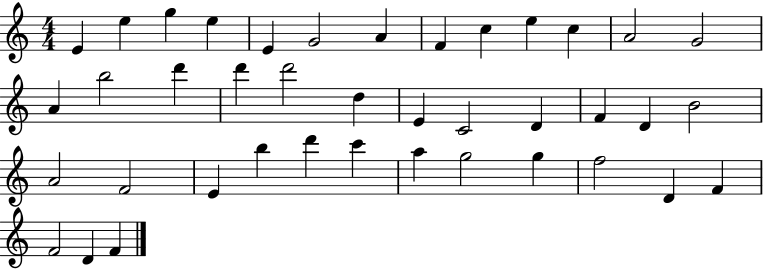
X:1
T:
M:4/4
L:1/8
K:C
E2 e2 g2 e2 | E2 G4 A2 | F2 c2 e2 c2 | A4 G4 |
A2 b4 d'2 | d'2 d'4 d2 | E2 C4 D2 | F2 D2 B4 |
A4 F4 | E2 b2 d'2 c'2 | a2 g4 g2 | f4 D2 F2 |
F4 D2 F2 |]